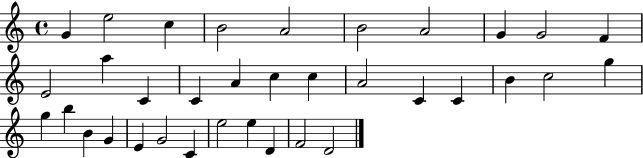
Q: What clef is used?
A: treble